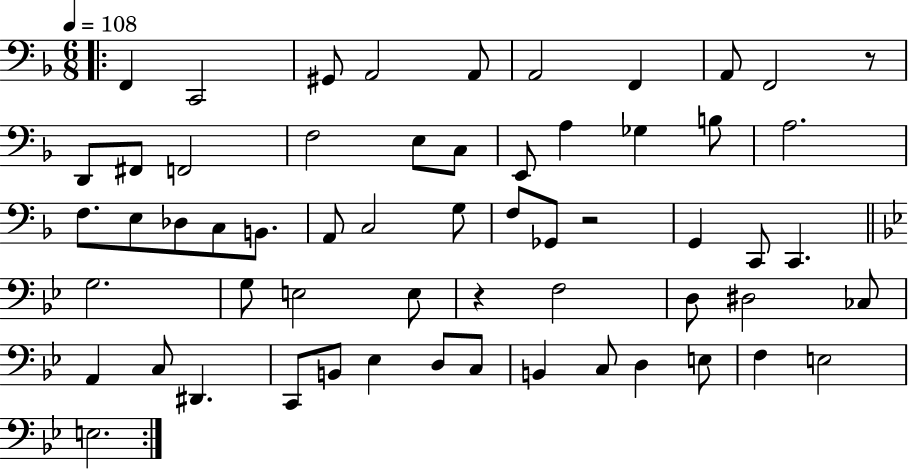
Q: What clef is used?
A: bass